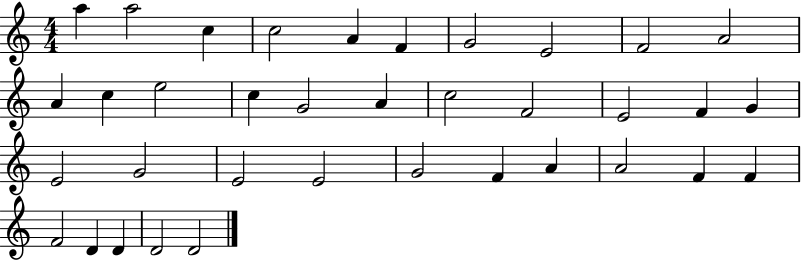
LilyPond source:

{
  \clef treble
  \numericTimeSignature
  \time 4/4
  \key c \major
  a''4 a''2 c''4 | c''2 a'4 f'4 | g'2 e'2 | f'2 a'2 | \break a'4 c''4 e''2 | c''4 g'2 a'4 | c''2 f'2 | e'2 f'4 g'4 | \break e'2 g'2 | e'2 e'2 | g'2 f'4 a'4 | a'2 f'4 f'4 | \break f'2 d'4 d'4 | d'2 d'2 | \bar "|."
}